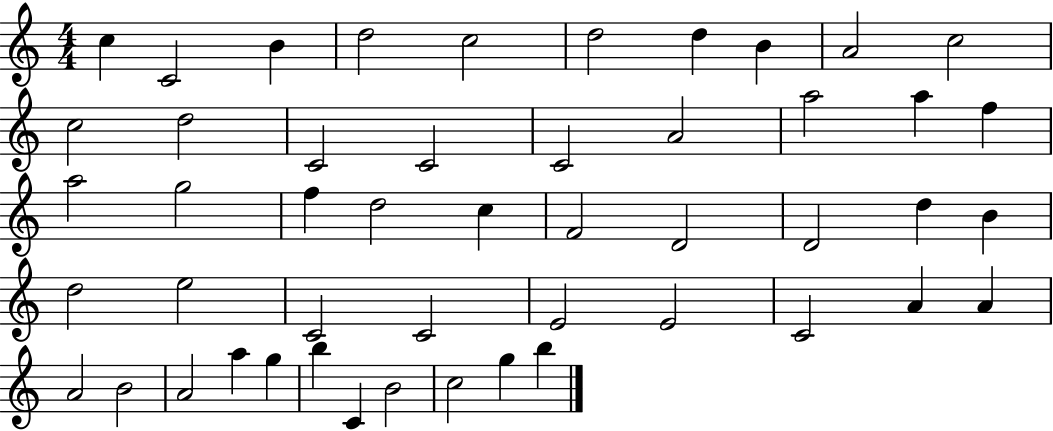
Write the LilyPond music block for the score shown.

{
  \clef treble
  \numericTimeSignature
  \time 4/4
  \key c \major
  c''4 c'2 b'4 | d''2 c''2 | d''2 d''4 b'4 | a'2 c''2 | \break c''2 d''2 | c'2 c'2 | c'2 a'2 | a''2 a''4 f''4 | \break a''2 g''2 | f''4 d''2 c''4 | f'2 d'2 | d'2 d''4 b'4 | \break d''2 e''2 | c'2 c'2 | e'2 e'2 | c'2 a'4 a'4 | \break a'2 b'2 | a'2 a''4 g''4 | b''4 c'4 b'2 | c''2 g''4 b''4 | \break \bar "|."
}